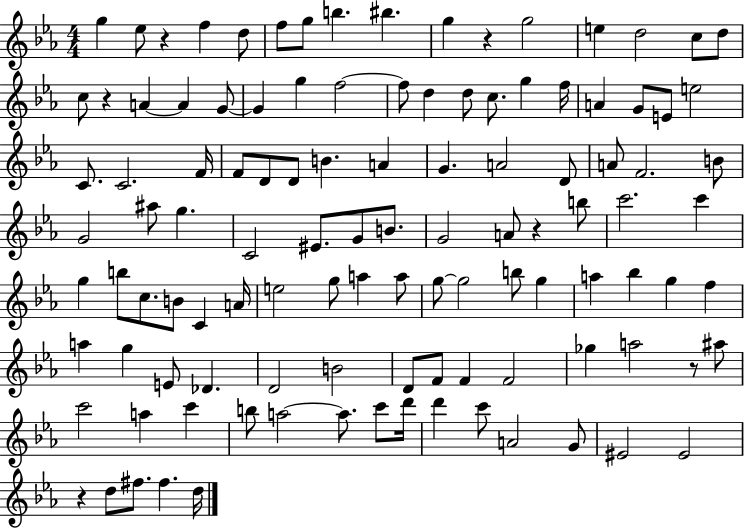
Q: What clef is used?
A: treble